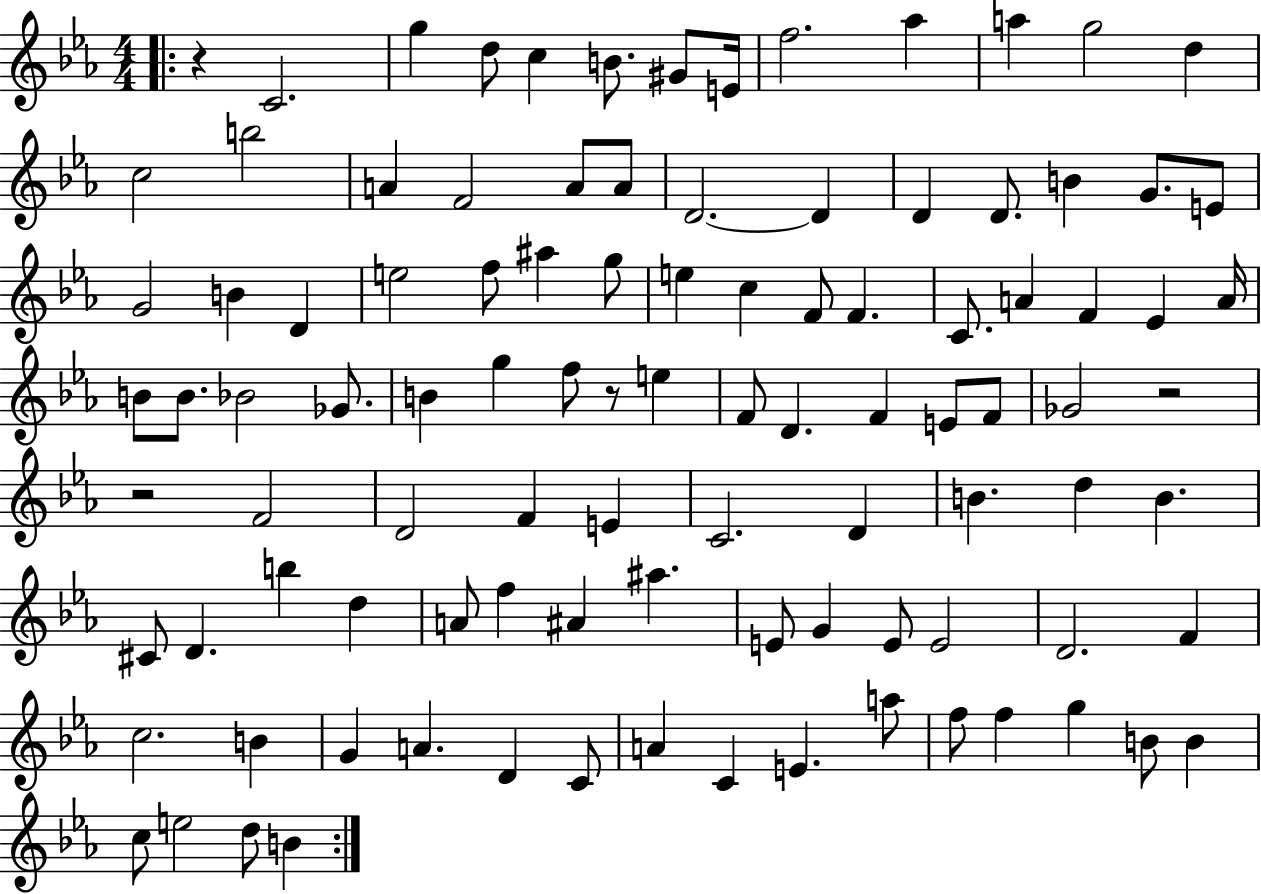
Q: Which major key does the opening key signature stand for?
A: Eb major